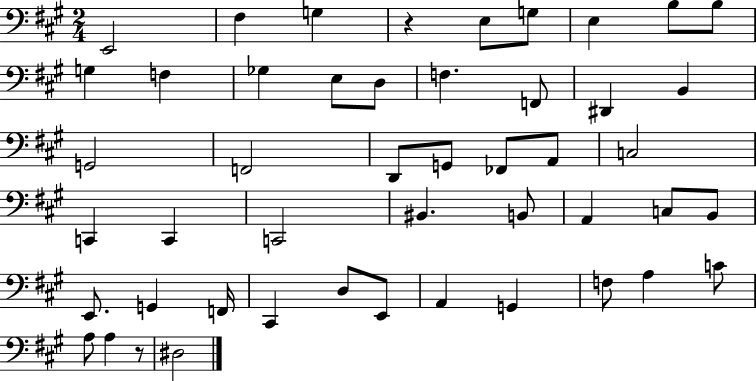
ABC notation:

X:1
T:
M:2/4
L:1/8
K:A clef=bass
E,,4 | F,2 =G,2 | z2 E, =G, | E,2 B, B, |
=G,2 =F,2 | _G,2 E, D, | =F,3 =F,, | ^D,,2 B,,2 |
=G,,4 | =F,,4 | D,, =G,, _F,, A,, | =C,4 |
=C,,2 =C,,2 | =C,,4 | ^B,,3 =B,, | A,,2 =C, B,, |
E,,3/2 =G,,2 =F,,/2 | C,,2 D, E,, | A,,2 =G,,2 | =F, A,2 =C |
A, A,2 z | ^D,4 |]